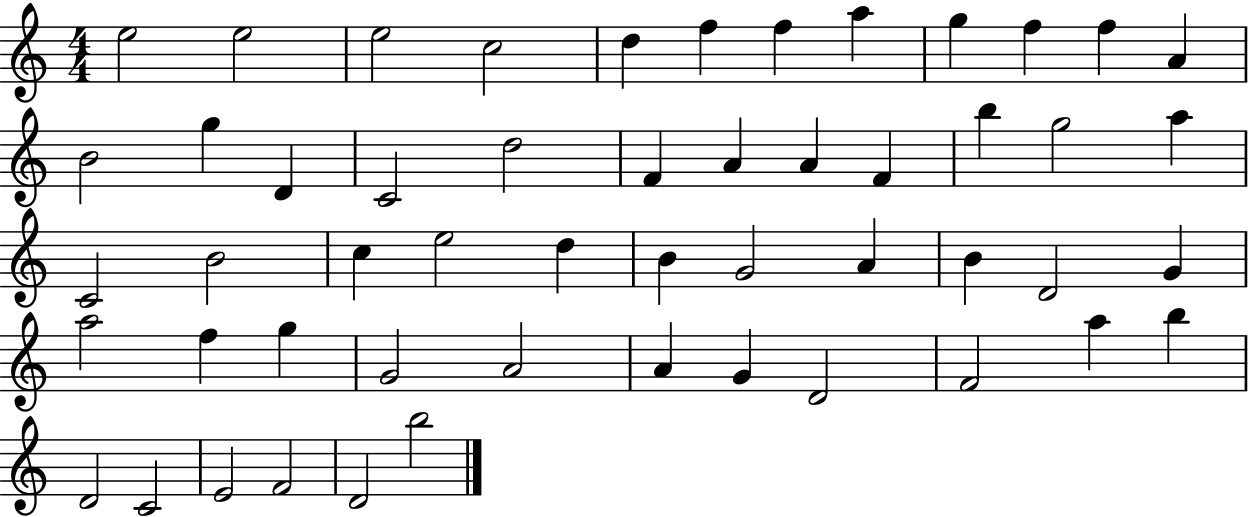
X:1
T:
M:4/4
L:1/8
K:C
e4 e4 | e4 c4 | d2 f2 f2 a2 | g2 f2 f2 A2 |
B4 g2 D2 | C4 d4 | F2 A2 A2 F2 | b2 g4 a2 |
C4 B4 | c2 e4 d2 | B2 G4 A2 | B2 D4 G2 |
a4 f2 g2 | G4 A4 | A2 G2 D4 | F4 a2 b2 |
D4 C4 | E4 F4 | D4 b4 |]